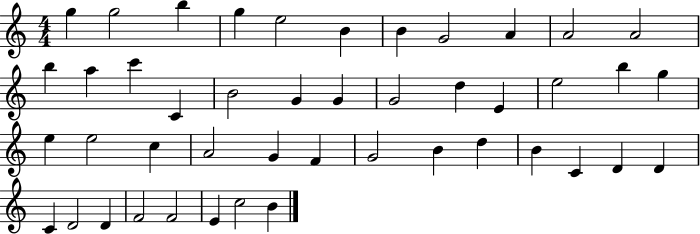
G5/q G5/h B5/q G5/q E5/h B4/q B4/q G4/h A4/q A4/h A4/h B5/q A5/q C6/q C4/q B4/h G4/q G4/q G4/h D5/q E4/q E5/h B5/q G5/q E5/q E5/h C5/q A4/h G4/q F4/q G4/h B4/q D5/q B4/q C4/q D4/q D4/q C4/q D4/h D4/q F4/h F4/h E4/q C5/h B4/q